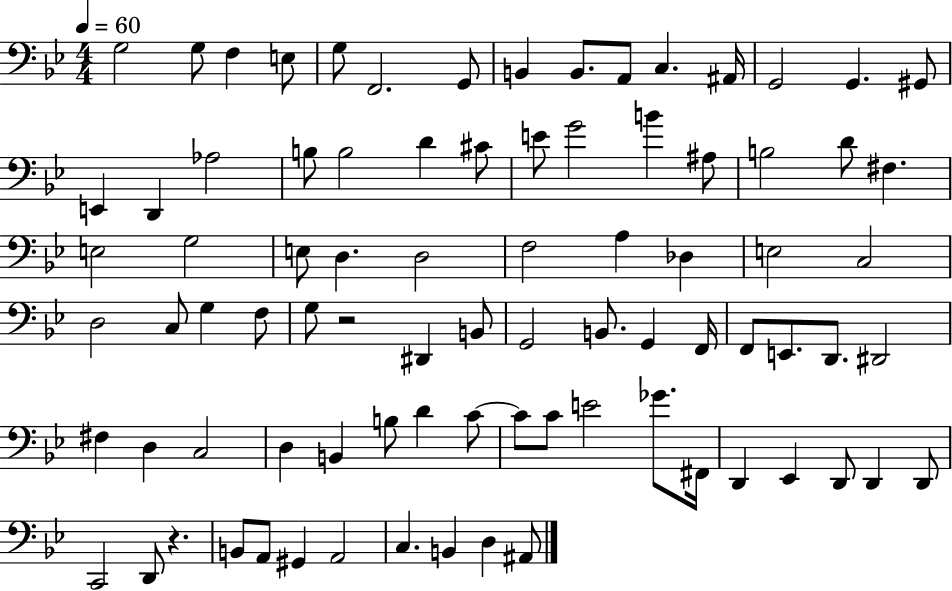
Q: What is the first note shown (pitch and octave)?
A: G3